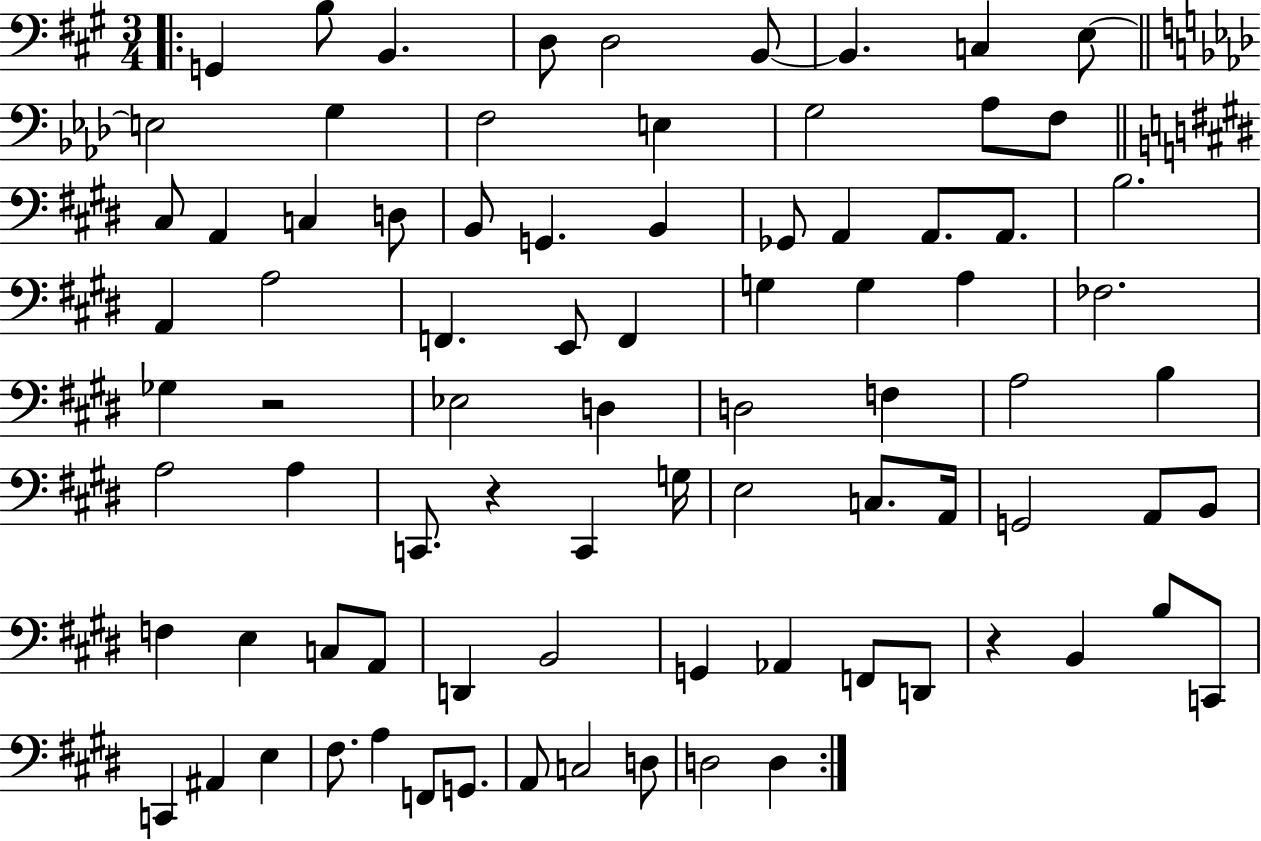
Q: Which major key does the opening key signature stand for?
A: A major